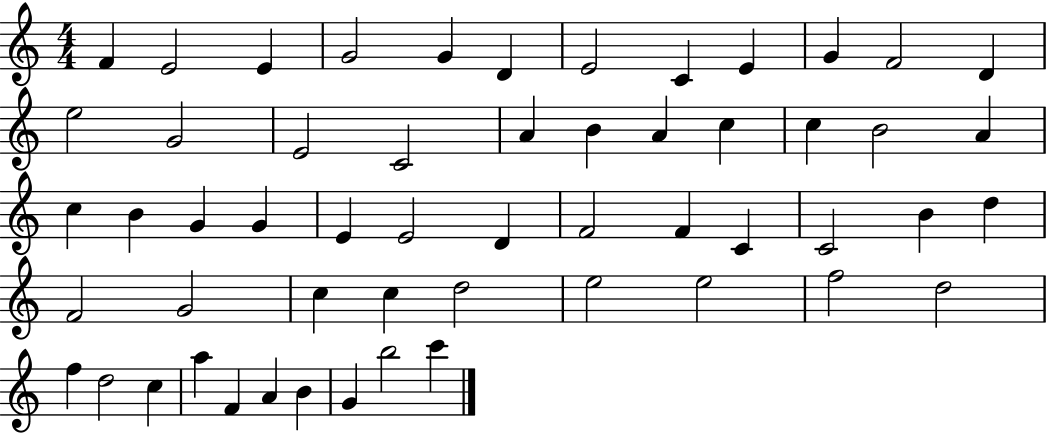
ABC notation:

X:1
T:
M:4/4
L:1/8
K:C
F2 E4 E2 | G4 G2 D2 | E4 C2 E2 | G2 F4 D2 |
e4 G4 | E4 C4 | A2 B2 A2 c2 | c2 B4 A2 |
c2 B2 G2 G2 | E2 E4 D2 | F4 F2 C2 | C4 B2 d2 |
F4 G4 | c2 c2 d4 | e4 e4 | f4 d4 |
f2 d4 c2 | a2 F2 A2 B2 | G2 b4 c'2 |]